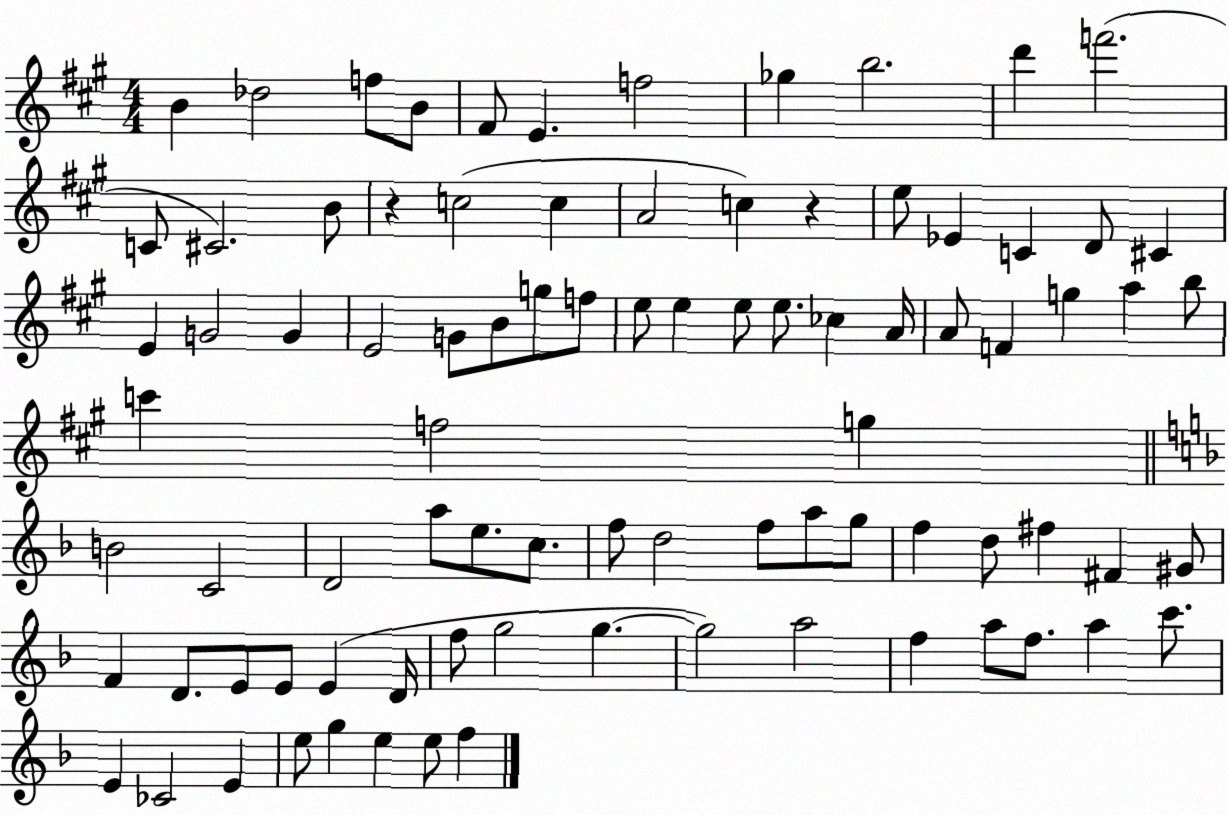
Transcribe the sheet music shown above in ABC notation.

X:1
T:
M:4/4
L:1/8
K:A
B2 _d4 =f B | F E3 =f4 | _g2 b6 | d'2 (=f'6 |
=C ^C6) B | z2 (=c4 =c2 | A4 =c2) z2 | e _E2 =C2 D ^C2 |
E2 =G4 =G2 | E4 =G B =g =f | e e2 e e3/2 _c2 A/2 | A =F2 =g2 a2 b |
=c'2 =f4 =g2 ||
K:F
=B4 C4 | D4 a e3/2 c3/2 | f d4 f a g | f2 d ^f2 ^F2 ^G |
F2 D3/2 E E (E2 D/2 | f g4 g3- | g4) a4 | f2 a f3/2 a2 c'3/2 |
E2 _C4 E2 | e g2 e2 e f2 |]